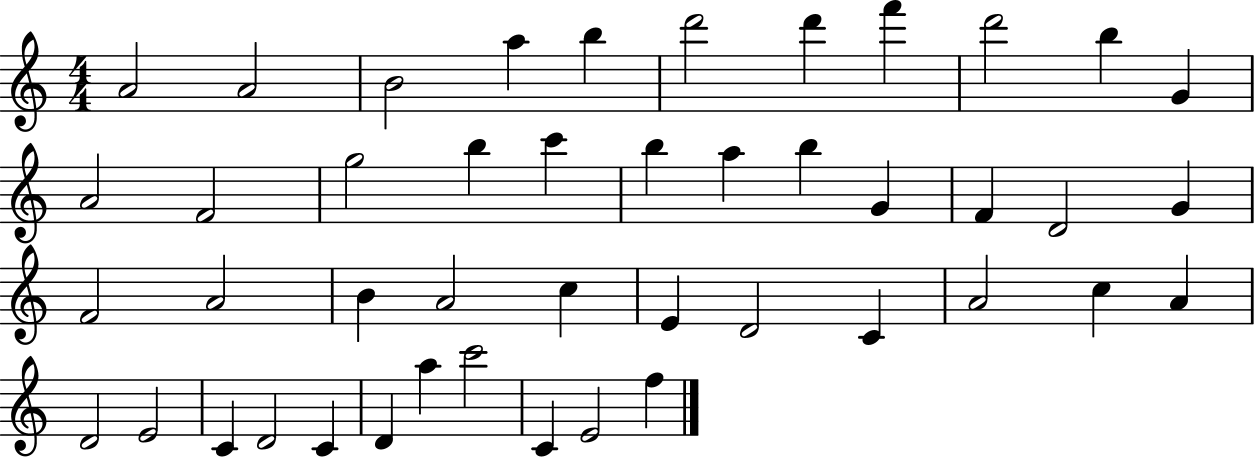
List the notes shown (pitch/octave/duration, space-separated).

A4/h A4/h B4/h A5/q B5/q D6/h D6/q F6/q D6/h B5/q G4/q A4/h F4/h G5/h B5/q C6/q B5/q A5/q B5/q G4/q F4/q D4/h G4/q F4/h A4/h B4/q A4/h C5/q E4/q D4/h C4/q A4/h C5/q A4/q D4/h E4/h C4/q D4/h C4/q D4/q A5/q C6/h C4/q E4/h F5/q